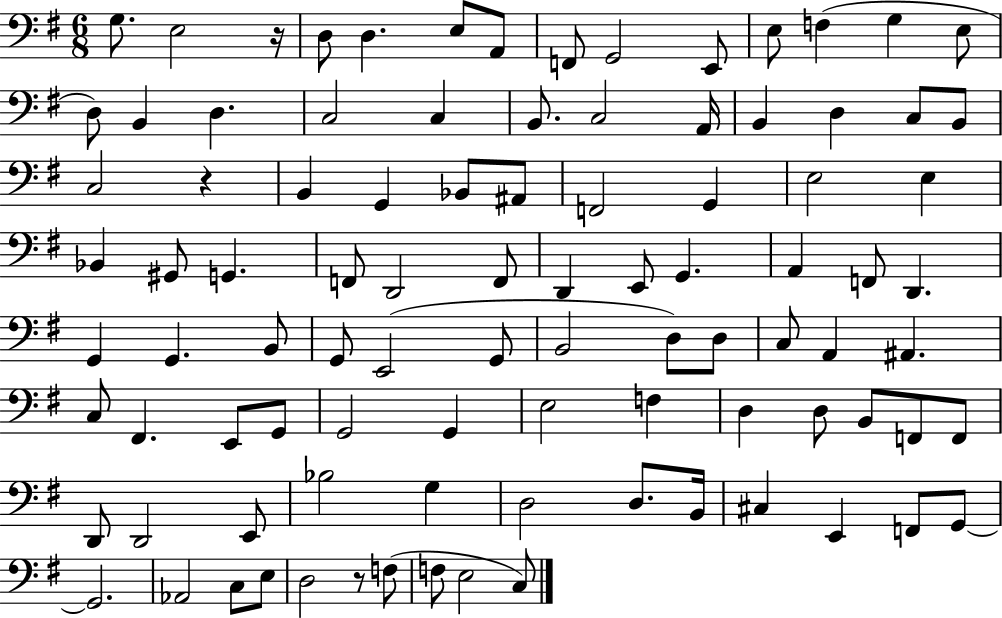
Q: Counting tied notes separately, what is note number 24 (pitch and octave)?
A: C3